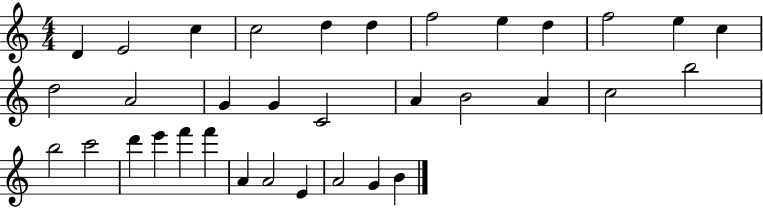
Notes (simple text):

D4/q E4/h C5/q C5/h D5/q D5/q F5/h E5/q D5/q F5/h E5/q C5/q D5/h A4/h G4/q G4/q C4/h A4/q B4/h A4/q C5/h B5/h B5/h C6/h D6/q E6/q F6/q F6/q A4/q A4/h E4/q A4/h G4/q B4/q